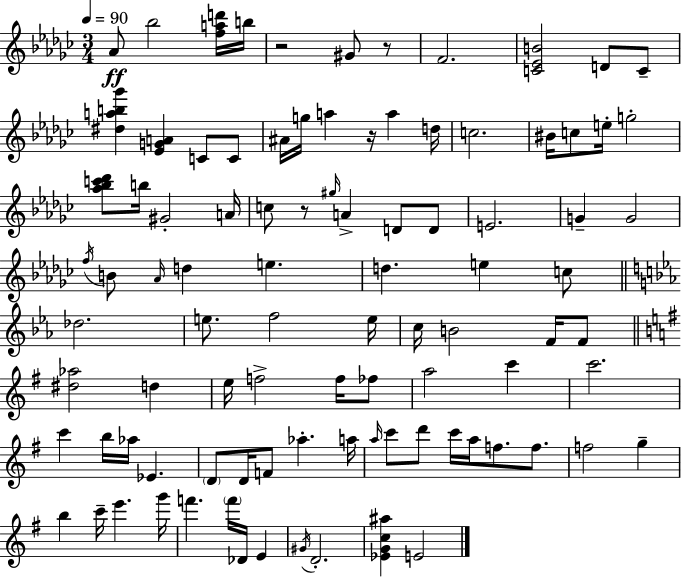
{
  \clef treble
  \numericTimeSignature
  \time 3/4
  \key ees \minor
  \tempo 4 = 90
  aes'8\ff bes''2 <f'' a'' d'''>16 b''16 | r2 gis'8 r8 | f'2. | <c' ees' b'>2 d'8 c'8-- | \break <dis'' a'' b'' ges'''>4 <ees' g' a'>4 c'8 c'8 | ais'16 g''16 a''4 r16 a''4 d''16 | c''2. | bis'16 c''8 e''16-. g''2-. | \break <aes'' bes'' c''' des'''>8 b''16 gis'2-. a'16 | c''8 r8 \grace { gis''16 } a'4-> d'8 d'8 | e'2. | g'4-- g'2 | \break \acciaccatura { f''16 } b'8 \grace { aes'16 } d''4 e''4. | d''4. e''4 c''8 | \bar "||" \break \key ees \major des''2. | e''8. f''2 e''16 | c''16 b'2 f'16 f'8 | \bar "||" \break \key g \major <dis'' aes''>2 d''4 | e''16 f''2-> f''16 fes''8 | a''2 c'''4 | c'''2. | \break c'''4 b''16 aes''16 ees'4. | \parenthesize d'8 d'16 f'8 aes''4.-. a''16 | \grace { a''16 } c'''8 d'''8 c'''16 a''16 f''8. f''8. | f''2 g''4-- | \break b''4 c'''16-- e'''4. g'''16 | f'''4. \parenthesize f'''16 des'16 e'4 | \acciaccatura { gis'16 } d'2.-. | <ees' g' c'' ais''>4 e'2 | \break \bar "|."
}